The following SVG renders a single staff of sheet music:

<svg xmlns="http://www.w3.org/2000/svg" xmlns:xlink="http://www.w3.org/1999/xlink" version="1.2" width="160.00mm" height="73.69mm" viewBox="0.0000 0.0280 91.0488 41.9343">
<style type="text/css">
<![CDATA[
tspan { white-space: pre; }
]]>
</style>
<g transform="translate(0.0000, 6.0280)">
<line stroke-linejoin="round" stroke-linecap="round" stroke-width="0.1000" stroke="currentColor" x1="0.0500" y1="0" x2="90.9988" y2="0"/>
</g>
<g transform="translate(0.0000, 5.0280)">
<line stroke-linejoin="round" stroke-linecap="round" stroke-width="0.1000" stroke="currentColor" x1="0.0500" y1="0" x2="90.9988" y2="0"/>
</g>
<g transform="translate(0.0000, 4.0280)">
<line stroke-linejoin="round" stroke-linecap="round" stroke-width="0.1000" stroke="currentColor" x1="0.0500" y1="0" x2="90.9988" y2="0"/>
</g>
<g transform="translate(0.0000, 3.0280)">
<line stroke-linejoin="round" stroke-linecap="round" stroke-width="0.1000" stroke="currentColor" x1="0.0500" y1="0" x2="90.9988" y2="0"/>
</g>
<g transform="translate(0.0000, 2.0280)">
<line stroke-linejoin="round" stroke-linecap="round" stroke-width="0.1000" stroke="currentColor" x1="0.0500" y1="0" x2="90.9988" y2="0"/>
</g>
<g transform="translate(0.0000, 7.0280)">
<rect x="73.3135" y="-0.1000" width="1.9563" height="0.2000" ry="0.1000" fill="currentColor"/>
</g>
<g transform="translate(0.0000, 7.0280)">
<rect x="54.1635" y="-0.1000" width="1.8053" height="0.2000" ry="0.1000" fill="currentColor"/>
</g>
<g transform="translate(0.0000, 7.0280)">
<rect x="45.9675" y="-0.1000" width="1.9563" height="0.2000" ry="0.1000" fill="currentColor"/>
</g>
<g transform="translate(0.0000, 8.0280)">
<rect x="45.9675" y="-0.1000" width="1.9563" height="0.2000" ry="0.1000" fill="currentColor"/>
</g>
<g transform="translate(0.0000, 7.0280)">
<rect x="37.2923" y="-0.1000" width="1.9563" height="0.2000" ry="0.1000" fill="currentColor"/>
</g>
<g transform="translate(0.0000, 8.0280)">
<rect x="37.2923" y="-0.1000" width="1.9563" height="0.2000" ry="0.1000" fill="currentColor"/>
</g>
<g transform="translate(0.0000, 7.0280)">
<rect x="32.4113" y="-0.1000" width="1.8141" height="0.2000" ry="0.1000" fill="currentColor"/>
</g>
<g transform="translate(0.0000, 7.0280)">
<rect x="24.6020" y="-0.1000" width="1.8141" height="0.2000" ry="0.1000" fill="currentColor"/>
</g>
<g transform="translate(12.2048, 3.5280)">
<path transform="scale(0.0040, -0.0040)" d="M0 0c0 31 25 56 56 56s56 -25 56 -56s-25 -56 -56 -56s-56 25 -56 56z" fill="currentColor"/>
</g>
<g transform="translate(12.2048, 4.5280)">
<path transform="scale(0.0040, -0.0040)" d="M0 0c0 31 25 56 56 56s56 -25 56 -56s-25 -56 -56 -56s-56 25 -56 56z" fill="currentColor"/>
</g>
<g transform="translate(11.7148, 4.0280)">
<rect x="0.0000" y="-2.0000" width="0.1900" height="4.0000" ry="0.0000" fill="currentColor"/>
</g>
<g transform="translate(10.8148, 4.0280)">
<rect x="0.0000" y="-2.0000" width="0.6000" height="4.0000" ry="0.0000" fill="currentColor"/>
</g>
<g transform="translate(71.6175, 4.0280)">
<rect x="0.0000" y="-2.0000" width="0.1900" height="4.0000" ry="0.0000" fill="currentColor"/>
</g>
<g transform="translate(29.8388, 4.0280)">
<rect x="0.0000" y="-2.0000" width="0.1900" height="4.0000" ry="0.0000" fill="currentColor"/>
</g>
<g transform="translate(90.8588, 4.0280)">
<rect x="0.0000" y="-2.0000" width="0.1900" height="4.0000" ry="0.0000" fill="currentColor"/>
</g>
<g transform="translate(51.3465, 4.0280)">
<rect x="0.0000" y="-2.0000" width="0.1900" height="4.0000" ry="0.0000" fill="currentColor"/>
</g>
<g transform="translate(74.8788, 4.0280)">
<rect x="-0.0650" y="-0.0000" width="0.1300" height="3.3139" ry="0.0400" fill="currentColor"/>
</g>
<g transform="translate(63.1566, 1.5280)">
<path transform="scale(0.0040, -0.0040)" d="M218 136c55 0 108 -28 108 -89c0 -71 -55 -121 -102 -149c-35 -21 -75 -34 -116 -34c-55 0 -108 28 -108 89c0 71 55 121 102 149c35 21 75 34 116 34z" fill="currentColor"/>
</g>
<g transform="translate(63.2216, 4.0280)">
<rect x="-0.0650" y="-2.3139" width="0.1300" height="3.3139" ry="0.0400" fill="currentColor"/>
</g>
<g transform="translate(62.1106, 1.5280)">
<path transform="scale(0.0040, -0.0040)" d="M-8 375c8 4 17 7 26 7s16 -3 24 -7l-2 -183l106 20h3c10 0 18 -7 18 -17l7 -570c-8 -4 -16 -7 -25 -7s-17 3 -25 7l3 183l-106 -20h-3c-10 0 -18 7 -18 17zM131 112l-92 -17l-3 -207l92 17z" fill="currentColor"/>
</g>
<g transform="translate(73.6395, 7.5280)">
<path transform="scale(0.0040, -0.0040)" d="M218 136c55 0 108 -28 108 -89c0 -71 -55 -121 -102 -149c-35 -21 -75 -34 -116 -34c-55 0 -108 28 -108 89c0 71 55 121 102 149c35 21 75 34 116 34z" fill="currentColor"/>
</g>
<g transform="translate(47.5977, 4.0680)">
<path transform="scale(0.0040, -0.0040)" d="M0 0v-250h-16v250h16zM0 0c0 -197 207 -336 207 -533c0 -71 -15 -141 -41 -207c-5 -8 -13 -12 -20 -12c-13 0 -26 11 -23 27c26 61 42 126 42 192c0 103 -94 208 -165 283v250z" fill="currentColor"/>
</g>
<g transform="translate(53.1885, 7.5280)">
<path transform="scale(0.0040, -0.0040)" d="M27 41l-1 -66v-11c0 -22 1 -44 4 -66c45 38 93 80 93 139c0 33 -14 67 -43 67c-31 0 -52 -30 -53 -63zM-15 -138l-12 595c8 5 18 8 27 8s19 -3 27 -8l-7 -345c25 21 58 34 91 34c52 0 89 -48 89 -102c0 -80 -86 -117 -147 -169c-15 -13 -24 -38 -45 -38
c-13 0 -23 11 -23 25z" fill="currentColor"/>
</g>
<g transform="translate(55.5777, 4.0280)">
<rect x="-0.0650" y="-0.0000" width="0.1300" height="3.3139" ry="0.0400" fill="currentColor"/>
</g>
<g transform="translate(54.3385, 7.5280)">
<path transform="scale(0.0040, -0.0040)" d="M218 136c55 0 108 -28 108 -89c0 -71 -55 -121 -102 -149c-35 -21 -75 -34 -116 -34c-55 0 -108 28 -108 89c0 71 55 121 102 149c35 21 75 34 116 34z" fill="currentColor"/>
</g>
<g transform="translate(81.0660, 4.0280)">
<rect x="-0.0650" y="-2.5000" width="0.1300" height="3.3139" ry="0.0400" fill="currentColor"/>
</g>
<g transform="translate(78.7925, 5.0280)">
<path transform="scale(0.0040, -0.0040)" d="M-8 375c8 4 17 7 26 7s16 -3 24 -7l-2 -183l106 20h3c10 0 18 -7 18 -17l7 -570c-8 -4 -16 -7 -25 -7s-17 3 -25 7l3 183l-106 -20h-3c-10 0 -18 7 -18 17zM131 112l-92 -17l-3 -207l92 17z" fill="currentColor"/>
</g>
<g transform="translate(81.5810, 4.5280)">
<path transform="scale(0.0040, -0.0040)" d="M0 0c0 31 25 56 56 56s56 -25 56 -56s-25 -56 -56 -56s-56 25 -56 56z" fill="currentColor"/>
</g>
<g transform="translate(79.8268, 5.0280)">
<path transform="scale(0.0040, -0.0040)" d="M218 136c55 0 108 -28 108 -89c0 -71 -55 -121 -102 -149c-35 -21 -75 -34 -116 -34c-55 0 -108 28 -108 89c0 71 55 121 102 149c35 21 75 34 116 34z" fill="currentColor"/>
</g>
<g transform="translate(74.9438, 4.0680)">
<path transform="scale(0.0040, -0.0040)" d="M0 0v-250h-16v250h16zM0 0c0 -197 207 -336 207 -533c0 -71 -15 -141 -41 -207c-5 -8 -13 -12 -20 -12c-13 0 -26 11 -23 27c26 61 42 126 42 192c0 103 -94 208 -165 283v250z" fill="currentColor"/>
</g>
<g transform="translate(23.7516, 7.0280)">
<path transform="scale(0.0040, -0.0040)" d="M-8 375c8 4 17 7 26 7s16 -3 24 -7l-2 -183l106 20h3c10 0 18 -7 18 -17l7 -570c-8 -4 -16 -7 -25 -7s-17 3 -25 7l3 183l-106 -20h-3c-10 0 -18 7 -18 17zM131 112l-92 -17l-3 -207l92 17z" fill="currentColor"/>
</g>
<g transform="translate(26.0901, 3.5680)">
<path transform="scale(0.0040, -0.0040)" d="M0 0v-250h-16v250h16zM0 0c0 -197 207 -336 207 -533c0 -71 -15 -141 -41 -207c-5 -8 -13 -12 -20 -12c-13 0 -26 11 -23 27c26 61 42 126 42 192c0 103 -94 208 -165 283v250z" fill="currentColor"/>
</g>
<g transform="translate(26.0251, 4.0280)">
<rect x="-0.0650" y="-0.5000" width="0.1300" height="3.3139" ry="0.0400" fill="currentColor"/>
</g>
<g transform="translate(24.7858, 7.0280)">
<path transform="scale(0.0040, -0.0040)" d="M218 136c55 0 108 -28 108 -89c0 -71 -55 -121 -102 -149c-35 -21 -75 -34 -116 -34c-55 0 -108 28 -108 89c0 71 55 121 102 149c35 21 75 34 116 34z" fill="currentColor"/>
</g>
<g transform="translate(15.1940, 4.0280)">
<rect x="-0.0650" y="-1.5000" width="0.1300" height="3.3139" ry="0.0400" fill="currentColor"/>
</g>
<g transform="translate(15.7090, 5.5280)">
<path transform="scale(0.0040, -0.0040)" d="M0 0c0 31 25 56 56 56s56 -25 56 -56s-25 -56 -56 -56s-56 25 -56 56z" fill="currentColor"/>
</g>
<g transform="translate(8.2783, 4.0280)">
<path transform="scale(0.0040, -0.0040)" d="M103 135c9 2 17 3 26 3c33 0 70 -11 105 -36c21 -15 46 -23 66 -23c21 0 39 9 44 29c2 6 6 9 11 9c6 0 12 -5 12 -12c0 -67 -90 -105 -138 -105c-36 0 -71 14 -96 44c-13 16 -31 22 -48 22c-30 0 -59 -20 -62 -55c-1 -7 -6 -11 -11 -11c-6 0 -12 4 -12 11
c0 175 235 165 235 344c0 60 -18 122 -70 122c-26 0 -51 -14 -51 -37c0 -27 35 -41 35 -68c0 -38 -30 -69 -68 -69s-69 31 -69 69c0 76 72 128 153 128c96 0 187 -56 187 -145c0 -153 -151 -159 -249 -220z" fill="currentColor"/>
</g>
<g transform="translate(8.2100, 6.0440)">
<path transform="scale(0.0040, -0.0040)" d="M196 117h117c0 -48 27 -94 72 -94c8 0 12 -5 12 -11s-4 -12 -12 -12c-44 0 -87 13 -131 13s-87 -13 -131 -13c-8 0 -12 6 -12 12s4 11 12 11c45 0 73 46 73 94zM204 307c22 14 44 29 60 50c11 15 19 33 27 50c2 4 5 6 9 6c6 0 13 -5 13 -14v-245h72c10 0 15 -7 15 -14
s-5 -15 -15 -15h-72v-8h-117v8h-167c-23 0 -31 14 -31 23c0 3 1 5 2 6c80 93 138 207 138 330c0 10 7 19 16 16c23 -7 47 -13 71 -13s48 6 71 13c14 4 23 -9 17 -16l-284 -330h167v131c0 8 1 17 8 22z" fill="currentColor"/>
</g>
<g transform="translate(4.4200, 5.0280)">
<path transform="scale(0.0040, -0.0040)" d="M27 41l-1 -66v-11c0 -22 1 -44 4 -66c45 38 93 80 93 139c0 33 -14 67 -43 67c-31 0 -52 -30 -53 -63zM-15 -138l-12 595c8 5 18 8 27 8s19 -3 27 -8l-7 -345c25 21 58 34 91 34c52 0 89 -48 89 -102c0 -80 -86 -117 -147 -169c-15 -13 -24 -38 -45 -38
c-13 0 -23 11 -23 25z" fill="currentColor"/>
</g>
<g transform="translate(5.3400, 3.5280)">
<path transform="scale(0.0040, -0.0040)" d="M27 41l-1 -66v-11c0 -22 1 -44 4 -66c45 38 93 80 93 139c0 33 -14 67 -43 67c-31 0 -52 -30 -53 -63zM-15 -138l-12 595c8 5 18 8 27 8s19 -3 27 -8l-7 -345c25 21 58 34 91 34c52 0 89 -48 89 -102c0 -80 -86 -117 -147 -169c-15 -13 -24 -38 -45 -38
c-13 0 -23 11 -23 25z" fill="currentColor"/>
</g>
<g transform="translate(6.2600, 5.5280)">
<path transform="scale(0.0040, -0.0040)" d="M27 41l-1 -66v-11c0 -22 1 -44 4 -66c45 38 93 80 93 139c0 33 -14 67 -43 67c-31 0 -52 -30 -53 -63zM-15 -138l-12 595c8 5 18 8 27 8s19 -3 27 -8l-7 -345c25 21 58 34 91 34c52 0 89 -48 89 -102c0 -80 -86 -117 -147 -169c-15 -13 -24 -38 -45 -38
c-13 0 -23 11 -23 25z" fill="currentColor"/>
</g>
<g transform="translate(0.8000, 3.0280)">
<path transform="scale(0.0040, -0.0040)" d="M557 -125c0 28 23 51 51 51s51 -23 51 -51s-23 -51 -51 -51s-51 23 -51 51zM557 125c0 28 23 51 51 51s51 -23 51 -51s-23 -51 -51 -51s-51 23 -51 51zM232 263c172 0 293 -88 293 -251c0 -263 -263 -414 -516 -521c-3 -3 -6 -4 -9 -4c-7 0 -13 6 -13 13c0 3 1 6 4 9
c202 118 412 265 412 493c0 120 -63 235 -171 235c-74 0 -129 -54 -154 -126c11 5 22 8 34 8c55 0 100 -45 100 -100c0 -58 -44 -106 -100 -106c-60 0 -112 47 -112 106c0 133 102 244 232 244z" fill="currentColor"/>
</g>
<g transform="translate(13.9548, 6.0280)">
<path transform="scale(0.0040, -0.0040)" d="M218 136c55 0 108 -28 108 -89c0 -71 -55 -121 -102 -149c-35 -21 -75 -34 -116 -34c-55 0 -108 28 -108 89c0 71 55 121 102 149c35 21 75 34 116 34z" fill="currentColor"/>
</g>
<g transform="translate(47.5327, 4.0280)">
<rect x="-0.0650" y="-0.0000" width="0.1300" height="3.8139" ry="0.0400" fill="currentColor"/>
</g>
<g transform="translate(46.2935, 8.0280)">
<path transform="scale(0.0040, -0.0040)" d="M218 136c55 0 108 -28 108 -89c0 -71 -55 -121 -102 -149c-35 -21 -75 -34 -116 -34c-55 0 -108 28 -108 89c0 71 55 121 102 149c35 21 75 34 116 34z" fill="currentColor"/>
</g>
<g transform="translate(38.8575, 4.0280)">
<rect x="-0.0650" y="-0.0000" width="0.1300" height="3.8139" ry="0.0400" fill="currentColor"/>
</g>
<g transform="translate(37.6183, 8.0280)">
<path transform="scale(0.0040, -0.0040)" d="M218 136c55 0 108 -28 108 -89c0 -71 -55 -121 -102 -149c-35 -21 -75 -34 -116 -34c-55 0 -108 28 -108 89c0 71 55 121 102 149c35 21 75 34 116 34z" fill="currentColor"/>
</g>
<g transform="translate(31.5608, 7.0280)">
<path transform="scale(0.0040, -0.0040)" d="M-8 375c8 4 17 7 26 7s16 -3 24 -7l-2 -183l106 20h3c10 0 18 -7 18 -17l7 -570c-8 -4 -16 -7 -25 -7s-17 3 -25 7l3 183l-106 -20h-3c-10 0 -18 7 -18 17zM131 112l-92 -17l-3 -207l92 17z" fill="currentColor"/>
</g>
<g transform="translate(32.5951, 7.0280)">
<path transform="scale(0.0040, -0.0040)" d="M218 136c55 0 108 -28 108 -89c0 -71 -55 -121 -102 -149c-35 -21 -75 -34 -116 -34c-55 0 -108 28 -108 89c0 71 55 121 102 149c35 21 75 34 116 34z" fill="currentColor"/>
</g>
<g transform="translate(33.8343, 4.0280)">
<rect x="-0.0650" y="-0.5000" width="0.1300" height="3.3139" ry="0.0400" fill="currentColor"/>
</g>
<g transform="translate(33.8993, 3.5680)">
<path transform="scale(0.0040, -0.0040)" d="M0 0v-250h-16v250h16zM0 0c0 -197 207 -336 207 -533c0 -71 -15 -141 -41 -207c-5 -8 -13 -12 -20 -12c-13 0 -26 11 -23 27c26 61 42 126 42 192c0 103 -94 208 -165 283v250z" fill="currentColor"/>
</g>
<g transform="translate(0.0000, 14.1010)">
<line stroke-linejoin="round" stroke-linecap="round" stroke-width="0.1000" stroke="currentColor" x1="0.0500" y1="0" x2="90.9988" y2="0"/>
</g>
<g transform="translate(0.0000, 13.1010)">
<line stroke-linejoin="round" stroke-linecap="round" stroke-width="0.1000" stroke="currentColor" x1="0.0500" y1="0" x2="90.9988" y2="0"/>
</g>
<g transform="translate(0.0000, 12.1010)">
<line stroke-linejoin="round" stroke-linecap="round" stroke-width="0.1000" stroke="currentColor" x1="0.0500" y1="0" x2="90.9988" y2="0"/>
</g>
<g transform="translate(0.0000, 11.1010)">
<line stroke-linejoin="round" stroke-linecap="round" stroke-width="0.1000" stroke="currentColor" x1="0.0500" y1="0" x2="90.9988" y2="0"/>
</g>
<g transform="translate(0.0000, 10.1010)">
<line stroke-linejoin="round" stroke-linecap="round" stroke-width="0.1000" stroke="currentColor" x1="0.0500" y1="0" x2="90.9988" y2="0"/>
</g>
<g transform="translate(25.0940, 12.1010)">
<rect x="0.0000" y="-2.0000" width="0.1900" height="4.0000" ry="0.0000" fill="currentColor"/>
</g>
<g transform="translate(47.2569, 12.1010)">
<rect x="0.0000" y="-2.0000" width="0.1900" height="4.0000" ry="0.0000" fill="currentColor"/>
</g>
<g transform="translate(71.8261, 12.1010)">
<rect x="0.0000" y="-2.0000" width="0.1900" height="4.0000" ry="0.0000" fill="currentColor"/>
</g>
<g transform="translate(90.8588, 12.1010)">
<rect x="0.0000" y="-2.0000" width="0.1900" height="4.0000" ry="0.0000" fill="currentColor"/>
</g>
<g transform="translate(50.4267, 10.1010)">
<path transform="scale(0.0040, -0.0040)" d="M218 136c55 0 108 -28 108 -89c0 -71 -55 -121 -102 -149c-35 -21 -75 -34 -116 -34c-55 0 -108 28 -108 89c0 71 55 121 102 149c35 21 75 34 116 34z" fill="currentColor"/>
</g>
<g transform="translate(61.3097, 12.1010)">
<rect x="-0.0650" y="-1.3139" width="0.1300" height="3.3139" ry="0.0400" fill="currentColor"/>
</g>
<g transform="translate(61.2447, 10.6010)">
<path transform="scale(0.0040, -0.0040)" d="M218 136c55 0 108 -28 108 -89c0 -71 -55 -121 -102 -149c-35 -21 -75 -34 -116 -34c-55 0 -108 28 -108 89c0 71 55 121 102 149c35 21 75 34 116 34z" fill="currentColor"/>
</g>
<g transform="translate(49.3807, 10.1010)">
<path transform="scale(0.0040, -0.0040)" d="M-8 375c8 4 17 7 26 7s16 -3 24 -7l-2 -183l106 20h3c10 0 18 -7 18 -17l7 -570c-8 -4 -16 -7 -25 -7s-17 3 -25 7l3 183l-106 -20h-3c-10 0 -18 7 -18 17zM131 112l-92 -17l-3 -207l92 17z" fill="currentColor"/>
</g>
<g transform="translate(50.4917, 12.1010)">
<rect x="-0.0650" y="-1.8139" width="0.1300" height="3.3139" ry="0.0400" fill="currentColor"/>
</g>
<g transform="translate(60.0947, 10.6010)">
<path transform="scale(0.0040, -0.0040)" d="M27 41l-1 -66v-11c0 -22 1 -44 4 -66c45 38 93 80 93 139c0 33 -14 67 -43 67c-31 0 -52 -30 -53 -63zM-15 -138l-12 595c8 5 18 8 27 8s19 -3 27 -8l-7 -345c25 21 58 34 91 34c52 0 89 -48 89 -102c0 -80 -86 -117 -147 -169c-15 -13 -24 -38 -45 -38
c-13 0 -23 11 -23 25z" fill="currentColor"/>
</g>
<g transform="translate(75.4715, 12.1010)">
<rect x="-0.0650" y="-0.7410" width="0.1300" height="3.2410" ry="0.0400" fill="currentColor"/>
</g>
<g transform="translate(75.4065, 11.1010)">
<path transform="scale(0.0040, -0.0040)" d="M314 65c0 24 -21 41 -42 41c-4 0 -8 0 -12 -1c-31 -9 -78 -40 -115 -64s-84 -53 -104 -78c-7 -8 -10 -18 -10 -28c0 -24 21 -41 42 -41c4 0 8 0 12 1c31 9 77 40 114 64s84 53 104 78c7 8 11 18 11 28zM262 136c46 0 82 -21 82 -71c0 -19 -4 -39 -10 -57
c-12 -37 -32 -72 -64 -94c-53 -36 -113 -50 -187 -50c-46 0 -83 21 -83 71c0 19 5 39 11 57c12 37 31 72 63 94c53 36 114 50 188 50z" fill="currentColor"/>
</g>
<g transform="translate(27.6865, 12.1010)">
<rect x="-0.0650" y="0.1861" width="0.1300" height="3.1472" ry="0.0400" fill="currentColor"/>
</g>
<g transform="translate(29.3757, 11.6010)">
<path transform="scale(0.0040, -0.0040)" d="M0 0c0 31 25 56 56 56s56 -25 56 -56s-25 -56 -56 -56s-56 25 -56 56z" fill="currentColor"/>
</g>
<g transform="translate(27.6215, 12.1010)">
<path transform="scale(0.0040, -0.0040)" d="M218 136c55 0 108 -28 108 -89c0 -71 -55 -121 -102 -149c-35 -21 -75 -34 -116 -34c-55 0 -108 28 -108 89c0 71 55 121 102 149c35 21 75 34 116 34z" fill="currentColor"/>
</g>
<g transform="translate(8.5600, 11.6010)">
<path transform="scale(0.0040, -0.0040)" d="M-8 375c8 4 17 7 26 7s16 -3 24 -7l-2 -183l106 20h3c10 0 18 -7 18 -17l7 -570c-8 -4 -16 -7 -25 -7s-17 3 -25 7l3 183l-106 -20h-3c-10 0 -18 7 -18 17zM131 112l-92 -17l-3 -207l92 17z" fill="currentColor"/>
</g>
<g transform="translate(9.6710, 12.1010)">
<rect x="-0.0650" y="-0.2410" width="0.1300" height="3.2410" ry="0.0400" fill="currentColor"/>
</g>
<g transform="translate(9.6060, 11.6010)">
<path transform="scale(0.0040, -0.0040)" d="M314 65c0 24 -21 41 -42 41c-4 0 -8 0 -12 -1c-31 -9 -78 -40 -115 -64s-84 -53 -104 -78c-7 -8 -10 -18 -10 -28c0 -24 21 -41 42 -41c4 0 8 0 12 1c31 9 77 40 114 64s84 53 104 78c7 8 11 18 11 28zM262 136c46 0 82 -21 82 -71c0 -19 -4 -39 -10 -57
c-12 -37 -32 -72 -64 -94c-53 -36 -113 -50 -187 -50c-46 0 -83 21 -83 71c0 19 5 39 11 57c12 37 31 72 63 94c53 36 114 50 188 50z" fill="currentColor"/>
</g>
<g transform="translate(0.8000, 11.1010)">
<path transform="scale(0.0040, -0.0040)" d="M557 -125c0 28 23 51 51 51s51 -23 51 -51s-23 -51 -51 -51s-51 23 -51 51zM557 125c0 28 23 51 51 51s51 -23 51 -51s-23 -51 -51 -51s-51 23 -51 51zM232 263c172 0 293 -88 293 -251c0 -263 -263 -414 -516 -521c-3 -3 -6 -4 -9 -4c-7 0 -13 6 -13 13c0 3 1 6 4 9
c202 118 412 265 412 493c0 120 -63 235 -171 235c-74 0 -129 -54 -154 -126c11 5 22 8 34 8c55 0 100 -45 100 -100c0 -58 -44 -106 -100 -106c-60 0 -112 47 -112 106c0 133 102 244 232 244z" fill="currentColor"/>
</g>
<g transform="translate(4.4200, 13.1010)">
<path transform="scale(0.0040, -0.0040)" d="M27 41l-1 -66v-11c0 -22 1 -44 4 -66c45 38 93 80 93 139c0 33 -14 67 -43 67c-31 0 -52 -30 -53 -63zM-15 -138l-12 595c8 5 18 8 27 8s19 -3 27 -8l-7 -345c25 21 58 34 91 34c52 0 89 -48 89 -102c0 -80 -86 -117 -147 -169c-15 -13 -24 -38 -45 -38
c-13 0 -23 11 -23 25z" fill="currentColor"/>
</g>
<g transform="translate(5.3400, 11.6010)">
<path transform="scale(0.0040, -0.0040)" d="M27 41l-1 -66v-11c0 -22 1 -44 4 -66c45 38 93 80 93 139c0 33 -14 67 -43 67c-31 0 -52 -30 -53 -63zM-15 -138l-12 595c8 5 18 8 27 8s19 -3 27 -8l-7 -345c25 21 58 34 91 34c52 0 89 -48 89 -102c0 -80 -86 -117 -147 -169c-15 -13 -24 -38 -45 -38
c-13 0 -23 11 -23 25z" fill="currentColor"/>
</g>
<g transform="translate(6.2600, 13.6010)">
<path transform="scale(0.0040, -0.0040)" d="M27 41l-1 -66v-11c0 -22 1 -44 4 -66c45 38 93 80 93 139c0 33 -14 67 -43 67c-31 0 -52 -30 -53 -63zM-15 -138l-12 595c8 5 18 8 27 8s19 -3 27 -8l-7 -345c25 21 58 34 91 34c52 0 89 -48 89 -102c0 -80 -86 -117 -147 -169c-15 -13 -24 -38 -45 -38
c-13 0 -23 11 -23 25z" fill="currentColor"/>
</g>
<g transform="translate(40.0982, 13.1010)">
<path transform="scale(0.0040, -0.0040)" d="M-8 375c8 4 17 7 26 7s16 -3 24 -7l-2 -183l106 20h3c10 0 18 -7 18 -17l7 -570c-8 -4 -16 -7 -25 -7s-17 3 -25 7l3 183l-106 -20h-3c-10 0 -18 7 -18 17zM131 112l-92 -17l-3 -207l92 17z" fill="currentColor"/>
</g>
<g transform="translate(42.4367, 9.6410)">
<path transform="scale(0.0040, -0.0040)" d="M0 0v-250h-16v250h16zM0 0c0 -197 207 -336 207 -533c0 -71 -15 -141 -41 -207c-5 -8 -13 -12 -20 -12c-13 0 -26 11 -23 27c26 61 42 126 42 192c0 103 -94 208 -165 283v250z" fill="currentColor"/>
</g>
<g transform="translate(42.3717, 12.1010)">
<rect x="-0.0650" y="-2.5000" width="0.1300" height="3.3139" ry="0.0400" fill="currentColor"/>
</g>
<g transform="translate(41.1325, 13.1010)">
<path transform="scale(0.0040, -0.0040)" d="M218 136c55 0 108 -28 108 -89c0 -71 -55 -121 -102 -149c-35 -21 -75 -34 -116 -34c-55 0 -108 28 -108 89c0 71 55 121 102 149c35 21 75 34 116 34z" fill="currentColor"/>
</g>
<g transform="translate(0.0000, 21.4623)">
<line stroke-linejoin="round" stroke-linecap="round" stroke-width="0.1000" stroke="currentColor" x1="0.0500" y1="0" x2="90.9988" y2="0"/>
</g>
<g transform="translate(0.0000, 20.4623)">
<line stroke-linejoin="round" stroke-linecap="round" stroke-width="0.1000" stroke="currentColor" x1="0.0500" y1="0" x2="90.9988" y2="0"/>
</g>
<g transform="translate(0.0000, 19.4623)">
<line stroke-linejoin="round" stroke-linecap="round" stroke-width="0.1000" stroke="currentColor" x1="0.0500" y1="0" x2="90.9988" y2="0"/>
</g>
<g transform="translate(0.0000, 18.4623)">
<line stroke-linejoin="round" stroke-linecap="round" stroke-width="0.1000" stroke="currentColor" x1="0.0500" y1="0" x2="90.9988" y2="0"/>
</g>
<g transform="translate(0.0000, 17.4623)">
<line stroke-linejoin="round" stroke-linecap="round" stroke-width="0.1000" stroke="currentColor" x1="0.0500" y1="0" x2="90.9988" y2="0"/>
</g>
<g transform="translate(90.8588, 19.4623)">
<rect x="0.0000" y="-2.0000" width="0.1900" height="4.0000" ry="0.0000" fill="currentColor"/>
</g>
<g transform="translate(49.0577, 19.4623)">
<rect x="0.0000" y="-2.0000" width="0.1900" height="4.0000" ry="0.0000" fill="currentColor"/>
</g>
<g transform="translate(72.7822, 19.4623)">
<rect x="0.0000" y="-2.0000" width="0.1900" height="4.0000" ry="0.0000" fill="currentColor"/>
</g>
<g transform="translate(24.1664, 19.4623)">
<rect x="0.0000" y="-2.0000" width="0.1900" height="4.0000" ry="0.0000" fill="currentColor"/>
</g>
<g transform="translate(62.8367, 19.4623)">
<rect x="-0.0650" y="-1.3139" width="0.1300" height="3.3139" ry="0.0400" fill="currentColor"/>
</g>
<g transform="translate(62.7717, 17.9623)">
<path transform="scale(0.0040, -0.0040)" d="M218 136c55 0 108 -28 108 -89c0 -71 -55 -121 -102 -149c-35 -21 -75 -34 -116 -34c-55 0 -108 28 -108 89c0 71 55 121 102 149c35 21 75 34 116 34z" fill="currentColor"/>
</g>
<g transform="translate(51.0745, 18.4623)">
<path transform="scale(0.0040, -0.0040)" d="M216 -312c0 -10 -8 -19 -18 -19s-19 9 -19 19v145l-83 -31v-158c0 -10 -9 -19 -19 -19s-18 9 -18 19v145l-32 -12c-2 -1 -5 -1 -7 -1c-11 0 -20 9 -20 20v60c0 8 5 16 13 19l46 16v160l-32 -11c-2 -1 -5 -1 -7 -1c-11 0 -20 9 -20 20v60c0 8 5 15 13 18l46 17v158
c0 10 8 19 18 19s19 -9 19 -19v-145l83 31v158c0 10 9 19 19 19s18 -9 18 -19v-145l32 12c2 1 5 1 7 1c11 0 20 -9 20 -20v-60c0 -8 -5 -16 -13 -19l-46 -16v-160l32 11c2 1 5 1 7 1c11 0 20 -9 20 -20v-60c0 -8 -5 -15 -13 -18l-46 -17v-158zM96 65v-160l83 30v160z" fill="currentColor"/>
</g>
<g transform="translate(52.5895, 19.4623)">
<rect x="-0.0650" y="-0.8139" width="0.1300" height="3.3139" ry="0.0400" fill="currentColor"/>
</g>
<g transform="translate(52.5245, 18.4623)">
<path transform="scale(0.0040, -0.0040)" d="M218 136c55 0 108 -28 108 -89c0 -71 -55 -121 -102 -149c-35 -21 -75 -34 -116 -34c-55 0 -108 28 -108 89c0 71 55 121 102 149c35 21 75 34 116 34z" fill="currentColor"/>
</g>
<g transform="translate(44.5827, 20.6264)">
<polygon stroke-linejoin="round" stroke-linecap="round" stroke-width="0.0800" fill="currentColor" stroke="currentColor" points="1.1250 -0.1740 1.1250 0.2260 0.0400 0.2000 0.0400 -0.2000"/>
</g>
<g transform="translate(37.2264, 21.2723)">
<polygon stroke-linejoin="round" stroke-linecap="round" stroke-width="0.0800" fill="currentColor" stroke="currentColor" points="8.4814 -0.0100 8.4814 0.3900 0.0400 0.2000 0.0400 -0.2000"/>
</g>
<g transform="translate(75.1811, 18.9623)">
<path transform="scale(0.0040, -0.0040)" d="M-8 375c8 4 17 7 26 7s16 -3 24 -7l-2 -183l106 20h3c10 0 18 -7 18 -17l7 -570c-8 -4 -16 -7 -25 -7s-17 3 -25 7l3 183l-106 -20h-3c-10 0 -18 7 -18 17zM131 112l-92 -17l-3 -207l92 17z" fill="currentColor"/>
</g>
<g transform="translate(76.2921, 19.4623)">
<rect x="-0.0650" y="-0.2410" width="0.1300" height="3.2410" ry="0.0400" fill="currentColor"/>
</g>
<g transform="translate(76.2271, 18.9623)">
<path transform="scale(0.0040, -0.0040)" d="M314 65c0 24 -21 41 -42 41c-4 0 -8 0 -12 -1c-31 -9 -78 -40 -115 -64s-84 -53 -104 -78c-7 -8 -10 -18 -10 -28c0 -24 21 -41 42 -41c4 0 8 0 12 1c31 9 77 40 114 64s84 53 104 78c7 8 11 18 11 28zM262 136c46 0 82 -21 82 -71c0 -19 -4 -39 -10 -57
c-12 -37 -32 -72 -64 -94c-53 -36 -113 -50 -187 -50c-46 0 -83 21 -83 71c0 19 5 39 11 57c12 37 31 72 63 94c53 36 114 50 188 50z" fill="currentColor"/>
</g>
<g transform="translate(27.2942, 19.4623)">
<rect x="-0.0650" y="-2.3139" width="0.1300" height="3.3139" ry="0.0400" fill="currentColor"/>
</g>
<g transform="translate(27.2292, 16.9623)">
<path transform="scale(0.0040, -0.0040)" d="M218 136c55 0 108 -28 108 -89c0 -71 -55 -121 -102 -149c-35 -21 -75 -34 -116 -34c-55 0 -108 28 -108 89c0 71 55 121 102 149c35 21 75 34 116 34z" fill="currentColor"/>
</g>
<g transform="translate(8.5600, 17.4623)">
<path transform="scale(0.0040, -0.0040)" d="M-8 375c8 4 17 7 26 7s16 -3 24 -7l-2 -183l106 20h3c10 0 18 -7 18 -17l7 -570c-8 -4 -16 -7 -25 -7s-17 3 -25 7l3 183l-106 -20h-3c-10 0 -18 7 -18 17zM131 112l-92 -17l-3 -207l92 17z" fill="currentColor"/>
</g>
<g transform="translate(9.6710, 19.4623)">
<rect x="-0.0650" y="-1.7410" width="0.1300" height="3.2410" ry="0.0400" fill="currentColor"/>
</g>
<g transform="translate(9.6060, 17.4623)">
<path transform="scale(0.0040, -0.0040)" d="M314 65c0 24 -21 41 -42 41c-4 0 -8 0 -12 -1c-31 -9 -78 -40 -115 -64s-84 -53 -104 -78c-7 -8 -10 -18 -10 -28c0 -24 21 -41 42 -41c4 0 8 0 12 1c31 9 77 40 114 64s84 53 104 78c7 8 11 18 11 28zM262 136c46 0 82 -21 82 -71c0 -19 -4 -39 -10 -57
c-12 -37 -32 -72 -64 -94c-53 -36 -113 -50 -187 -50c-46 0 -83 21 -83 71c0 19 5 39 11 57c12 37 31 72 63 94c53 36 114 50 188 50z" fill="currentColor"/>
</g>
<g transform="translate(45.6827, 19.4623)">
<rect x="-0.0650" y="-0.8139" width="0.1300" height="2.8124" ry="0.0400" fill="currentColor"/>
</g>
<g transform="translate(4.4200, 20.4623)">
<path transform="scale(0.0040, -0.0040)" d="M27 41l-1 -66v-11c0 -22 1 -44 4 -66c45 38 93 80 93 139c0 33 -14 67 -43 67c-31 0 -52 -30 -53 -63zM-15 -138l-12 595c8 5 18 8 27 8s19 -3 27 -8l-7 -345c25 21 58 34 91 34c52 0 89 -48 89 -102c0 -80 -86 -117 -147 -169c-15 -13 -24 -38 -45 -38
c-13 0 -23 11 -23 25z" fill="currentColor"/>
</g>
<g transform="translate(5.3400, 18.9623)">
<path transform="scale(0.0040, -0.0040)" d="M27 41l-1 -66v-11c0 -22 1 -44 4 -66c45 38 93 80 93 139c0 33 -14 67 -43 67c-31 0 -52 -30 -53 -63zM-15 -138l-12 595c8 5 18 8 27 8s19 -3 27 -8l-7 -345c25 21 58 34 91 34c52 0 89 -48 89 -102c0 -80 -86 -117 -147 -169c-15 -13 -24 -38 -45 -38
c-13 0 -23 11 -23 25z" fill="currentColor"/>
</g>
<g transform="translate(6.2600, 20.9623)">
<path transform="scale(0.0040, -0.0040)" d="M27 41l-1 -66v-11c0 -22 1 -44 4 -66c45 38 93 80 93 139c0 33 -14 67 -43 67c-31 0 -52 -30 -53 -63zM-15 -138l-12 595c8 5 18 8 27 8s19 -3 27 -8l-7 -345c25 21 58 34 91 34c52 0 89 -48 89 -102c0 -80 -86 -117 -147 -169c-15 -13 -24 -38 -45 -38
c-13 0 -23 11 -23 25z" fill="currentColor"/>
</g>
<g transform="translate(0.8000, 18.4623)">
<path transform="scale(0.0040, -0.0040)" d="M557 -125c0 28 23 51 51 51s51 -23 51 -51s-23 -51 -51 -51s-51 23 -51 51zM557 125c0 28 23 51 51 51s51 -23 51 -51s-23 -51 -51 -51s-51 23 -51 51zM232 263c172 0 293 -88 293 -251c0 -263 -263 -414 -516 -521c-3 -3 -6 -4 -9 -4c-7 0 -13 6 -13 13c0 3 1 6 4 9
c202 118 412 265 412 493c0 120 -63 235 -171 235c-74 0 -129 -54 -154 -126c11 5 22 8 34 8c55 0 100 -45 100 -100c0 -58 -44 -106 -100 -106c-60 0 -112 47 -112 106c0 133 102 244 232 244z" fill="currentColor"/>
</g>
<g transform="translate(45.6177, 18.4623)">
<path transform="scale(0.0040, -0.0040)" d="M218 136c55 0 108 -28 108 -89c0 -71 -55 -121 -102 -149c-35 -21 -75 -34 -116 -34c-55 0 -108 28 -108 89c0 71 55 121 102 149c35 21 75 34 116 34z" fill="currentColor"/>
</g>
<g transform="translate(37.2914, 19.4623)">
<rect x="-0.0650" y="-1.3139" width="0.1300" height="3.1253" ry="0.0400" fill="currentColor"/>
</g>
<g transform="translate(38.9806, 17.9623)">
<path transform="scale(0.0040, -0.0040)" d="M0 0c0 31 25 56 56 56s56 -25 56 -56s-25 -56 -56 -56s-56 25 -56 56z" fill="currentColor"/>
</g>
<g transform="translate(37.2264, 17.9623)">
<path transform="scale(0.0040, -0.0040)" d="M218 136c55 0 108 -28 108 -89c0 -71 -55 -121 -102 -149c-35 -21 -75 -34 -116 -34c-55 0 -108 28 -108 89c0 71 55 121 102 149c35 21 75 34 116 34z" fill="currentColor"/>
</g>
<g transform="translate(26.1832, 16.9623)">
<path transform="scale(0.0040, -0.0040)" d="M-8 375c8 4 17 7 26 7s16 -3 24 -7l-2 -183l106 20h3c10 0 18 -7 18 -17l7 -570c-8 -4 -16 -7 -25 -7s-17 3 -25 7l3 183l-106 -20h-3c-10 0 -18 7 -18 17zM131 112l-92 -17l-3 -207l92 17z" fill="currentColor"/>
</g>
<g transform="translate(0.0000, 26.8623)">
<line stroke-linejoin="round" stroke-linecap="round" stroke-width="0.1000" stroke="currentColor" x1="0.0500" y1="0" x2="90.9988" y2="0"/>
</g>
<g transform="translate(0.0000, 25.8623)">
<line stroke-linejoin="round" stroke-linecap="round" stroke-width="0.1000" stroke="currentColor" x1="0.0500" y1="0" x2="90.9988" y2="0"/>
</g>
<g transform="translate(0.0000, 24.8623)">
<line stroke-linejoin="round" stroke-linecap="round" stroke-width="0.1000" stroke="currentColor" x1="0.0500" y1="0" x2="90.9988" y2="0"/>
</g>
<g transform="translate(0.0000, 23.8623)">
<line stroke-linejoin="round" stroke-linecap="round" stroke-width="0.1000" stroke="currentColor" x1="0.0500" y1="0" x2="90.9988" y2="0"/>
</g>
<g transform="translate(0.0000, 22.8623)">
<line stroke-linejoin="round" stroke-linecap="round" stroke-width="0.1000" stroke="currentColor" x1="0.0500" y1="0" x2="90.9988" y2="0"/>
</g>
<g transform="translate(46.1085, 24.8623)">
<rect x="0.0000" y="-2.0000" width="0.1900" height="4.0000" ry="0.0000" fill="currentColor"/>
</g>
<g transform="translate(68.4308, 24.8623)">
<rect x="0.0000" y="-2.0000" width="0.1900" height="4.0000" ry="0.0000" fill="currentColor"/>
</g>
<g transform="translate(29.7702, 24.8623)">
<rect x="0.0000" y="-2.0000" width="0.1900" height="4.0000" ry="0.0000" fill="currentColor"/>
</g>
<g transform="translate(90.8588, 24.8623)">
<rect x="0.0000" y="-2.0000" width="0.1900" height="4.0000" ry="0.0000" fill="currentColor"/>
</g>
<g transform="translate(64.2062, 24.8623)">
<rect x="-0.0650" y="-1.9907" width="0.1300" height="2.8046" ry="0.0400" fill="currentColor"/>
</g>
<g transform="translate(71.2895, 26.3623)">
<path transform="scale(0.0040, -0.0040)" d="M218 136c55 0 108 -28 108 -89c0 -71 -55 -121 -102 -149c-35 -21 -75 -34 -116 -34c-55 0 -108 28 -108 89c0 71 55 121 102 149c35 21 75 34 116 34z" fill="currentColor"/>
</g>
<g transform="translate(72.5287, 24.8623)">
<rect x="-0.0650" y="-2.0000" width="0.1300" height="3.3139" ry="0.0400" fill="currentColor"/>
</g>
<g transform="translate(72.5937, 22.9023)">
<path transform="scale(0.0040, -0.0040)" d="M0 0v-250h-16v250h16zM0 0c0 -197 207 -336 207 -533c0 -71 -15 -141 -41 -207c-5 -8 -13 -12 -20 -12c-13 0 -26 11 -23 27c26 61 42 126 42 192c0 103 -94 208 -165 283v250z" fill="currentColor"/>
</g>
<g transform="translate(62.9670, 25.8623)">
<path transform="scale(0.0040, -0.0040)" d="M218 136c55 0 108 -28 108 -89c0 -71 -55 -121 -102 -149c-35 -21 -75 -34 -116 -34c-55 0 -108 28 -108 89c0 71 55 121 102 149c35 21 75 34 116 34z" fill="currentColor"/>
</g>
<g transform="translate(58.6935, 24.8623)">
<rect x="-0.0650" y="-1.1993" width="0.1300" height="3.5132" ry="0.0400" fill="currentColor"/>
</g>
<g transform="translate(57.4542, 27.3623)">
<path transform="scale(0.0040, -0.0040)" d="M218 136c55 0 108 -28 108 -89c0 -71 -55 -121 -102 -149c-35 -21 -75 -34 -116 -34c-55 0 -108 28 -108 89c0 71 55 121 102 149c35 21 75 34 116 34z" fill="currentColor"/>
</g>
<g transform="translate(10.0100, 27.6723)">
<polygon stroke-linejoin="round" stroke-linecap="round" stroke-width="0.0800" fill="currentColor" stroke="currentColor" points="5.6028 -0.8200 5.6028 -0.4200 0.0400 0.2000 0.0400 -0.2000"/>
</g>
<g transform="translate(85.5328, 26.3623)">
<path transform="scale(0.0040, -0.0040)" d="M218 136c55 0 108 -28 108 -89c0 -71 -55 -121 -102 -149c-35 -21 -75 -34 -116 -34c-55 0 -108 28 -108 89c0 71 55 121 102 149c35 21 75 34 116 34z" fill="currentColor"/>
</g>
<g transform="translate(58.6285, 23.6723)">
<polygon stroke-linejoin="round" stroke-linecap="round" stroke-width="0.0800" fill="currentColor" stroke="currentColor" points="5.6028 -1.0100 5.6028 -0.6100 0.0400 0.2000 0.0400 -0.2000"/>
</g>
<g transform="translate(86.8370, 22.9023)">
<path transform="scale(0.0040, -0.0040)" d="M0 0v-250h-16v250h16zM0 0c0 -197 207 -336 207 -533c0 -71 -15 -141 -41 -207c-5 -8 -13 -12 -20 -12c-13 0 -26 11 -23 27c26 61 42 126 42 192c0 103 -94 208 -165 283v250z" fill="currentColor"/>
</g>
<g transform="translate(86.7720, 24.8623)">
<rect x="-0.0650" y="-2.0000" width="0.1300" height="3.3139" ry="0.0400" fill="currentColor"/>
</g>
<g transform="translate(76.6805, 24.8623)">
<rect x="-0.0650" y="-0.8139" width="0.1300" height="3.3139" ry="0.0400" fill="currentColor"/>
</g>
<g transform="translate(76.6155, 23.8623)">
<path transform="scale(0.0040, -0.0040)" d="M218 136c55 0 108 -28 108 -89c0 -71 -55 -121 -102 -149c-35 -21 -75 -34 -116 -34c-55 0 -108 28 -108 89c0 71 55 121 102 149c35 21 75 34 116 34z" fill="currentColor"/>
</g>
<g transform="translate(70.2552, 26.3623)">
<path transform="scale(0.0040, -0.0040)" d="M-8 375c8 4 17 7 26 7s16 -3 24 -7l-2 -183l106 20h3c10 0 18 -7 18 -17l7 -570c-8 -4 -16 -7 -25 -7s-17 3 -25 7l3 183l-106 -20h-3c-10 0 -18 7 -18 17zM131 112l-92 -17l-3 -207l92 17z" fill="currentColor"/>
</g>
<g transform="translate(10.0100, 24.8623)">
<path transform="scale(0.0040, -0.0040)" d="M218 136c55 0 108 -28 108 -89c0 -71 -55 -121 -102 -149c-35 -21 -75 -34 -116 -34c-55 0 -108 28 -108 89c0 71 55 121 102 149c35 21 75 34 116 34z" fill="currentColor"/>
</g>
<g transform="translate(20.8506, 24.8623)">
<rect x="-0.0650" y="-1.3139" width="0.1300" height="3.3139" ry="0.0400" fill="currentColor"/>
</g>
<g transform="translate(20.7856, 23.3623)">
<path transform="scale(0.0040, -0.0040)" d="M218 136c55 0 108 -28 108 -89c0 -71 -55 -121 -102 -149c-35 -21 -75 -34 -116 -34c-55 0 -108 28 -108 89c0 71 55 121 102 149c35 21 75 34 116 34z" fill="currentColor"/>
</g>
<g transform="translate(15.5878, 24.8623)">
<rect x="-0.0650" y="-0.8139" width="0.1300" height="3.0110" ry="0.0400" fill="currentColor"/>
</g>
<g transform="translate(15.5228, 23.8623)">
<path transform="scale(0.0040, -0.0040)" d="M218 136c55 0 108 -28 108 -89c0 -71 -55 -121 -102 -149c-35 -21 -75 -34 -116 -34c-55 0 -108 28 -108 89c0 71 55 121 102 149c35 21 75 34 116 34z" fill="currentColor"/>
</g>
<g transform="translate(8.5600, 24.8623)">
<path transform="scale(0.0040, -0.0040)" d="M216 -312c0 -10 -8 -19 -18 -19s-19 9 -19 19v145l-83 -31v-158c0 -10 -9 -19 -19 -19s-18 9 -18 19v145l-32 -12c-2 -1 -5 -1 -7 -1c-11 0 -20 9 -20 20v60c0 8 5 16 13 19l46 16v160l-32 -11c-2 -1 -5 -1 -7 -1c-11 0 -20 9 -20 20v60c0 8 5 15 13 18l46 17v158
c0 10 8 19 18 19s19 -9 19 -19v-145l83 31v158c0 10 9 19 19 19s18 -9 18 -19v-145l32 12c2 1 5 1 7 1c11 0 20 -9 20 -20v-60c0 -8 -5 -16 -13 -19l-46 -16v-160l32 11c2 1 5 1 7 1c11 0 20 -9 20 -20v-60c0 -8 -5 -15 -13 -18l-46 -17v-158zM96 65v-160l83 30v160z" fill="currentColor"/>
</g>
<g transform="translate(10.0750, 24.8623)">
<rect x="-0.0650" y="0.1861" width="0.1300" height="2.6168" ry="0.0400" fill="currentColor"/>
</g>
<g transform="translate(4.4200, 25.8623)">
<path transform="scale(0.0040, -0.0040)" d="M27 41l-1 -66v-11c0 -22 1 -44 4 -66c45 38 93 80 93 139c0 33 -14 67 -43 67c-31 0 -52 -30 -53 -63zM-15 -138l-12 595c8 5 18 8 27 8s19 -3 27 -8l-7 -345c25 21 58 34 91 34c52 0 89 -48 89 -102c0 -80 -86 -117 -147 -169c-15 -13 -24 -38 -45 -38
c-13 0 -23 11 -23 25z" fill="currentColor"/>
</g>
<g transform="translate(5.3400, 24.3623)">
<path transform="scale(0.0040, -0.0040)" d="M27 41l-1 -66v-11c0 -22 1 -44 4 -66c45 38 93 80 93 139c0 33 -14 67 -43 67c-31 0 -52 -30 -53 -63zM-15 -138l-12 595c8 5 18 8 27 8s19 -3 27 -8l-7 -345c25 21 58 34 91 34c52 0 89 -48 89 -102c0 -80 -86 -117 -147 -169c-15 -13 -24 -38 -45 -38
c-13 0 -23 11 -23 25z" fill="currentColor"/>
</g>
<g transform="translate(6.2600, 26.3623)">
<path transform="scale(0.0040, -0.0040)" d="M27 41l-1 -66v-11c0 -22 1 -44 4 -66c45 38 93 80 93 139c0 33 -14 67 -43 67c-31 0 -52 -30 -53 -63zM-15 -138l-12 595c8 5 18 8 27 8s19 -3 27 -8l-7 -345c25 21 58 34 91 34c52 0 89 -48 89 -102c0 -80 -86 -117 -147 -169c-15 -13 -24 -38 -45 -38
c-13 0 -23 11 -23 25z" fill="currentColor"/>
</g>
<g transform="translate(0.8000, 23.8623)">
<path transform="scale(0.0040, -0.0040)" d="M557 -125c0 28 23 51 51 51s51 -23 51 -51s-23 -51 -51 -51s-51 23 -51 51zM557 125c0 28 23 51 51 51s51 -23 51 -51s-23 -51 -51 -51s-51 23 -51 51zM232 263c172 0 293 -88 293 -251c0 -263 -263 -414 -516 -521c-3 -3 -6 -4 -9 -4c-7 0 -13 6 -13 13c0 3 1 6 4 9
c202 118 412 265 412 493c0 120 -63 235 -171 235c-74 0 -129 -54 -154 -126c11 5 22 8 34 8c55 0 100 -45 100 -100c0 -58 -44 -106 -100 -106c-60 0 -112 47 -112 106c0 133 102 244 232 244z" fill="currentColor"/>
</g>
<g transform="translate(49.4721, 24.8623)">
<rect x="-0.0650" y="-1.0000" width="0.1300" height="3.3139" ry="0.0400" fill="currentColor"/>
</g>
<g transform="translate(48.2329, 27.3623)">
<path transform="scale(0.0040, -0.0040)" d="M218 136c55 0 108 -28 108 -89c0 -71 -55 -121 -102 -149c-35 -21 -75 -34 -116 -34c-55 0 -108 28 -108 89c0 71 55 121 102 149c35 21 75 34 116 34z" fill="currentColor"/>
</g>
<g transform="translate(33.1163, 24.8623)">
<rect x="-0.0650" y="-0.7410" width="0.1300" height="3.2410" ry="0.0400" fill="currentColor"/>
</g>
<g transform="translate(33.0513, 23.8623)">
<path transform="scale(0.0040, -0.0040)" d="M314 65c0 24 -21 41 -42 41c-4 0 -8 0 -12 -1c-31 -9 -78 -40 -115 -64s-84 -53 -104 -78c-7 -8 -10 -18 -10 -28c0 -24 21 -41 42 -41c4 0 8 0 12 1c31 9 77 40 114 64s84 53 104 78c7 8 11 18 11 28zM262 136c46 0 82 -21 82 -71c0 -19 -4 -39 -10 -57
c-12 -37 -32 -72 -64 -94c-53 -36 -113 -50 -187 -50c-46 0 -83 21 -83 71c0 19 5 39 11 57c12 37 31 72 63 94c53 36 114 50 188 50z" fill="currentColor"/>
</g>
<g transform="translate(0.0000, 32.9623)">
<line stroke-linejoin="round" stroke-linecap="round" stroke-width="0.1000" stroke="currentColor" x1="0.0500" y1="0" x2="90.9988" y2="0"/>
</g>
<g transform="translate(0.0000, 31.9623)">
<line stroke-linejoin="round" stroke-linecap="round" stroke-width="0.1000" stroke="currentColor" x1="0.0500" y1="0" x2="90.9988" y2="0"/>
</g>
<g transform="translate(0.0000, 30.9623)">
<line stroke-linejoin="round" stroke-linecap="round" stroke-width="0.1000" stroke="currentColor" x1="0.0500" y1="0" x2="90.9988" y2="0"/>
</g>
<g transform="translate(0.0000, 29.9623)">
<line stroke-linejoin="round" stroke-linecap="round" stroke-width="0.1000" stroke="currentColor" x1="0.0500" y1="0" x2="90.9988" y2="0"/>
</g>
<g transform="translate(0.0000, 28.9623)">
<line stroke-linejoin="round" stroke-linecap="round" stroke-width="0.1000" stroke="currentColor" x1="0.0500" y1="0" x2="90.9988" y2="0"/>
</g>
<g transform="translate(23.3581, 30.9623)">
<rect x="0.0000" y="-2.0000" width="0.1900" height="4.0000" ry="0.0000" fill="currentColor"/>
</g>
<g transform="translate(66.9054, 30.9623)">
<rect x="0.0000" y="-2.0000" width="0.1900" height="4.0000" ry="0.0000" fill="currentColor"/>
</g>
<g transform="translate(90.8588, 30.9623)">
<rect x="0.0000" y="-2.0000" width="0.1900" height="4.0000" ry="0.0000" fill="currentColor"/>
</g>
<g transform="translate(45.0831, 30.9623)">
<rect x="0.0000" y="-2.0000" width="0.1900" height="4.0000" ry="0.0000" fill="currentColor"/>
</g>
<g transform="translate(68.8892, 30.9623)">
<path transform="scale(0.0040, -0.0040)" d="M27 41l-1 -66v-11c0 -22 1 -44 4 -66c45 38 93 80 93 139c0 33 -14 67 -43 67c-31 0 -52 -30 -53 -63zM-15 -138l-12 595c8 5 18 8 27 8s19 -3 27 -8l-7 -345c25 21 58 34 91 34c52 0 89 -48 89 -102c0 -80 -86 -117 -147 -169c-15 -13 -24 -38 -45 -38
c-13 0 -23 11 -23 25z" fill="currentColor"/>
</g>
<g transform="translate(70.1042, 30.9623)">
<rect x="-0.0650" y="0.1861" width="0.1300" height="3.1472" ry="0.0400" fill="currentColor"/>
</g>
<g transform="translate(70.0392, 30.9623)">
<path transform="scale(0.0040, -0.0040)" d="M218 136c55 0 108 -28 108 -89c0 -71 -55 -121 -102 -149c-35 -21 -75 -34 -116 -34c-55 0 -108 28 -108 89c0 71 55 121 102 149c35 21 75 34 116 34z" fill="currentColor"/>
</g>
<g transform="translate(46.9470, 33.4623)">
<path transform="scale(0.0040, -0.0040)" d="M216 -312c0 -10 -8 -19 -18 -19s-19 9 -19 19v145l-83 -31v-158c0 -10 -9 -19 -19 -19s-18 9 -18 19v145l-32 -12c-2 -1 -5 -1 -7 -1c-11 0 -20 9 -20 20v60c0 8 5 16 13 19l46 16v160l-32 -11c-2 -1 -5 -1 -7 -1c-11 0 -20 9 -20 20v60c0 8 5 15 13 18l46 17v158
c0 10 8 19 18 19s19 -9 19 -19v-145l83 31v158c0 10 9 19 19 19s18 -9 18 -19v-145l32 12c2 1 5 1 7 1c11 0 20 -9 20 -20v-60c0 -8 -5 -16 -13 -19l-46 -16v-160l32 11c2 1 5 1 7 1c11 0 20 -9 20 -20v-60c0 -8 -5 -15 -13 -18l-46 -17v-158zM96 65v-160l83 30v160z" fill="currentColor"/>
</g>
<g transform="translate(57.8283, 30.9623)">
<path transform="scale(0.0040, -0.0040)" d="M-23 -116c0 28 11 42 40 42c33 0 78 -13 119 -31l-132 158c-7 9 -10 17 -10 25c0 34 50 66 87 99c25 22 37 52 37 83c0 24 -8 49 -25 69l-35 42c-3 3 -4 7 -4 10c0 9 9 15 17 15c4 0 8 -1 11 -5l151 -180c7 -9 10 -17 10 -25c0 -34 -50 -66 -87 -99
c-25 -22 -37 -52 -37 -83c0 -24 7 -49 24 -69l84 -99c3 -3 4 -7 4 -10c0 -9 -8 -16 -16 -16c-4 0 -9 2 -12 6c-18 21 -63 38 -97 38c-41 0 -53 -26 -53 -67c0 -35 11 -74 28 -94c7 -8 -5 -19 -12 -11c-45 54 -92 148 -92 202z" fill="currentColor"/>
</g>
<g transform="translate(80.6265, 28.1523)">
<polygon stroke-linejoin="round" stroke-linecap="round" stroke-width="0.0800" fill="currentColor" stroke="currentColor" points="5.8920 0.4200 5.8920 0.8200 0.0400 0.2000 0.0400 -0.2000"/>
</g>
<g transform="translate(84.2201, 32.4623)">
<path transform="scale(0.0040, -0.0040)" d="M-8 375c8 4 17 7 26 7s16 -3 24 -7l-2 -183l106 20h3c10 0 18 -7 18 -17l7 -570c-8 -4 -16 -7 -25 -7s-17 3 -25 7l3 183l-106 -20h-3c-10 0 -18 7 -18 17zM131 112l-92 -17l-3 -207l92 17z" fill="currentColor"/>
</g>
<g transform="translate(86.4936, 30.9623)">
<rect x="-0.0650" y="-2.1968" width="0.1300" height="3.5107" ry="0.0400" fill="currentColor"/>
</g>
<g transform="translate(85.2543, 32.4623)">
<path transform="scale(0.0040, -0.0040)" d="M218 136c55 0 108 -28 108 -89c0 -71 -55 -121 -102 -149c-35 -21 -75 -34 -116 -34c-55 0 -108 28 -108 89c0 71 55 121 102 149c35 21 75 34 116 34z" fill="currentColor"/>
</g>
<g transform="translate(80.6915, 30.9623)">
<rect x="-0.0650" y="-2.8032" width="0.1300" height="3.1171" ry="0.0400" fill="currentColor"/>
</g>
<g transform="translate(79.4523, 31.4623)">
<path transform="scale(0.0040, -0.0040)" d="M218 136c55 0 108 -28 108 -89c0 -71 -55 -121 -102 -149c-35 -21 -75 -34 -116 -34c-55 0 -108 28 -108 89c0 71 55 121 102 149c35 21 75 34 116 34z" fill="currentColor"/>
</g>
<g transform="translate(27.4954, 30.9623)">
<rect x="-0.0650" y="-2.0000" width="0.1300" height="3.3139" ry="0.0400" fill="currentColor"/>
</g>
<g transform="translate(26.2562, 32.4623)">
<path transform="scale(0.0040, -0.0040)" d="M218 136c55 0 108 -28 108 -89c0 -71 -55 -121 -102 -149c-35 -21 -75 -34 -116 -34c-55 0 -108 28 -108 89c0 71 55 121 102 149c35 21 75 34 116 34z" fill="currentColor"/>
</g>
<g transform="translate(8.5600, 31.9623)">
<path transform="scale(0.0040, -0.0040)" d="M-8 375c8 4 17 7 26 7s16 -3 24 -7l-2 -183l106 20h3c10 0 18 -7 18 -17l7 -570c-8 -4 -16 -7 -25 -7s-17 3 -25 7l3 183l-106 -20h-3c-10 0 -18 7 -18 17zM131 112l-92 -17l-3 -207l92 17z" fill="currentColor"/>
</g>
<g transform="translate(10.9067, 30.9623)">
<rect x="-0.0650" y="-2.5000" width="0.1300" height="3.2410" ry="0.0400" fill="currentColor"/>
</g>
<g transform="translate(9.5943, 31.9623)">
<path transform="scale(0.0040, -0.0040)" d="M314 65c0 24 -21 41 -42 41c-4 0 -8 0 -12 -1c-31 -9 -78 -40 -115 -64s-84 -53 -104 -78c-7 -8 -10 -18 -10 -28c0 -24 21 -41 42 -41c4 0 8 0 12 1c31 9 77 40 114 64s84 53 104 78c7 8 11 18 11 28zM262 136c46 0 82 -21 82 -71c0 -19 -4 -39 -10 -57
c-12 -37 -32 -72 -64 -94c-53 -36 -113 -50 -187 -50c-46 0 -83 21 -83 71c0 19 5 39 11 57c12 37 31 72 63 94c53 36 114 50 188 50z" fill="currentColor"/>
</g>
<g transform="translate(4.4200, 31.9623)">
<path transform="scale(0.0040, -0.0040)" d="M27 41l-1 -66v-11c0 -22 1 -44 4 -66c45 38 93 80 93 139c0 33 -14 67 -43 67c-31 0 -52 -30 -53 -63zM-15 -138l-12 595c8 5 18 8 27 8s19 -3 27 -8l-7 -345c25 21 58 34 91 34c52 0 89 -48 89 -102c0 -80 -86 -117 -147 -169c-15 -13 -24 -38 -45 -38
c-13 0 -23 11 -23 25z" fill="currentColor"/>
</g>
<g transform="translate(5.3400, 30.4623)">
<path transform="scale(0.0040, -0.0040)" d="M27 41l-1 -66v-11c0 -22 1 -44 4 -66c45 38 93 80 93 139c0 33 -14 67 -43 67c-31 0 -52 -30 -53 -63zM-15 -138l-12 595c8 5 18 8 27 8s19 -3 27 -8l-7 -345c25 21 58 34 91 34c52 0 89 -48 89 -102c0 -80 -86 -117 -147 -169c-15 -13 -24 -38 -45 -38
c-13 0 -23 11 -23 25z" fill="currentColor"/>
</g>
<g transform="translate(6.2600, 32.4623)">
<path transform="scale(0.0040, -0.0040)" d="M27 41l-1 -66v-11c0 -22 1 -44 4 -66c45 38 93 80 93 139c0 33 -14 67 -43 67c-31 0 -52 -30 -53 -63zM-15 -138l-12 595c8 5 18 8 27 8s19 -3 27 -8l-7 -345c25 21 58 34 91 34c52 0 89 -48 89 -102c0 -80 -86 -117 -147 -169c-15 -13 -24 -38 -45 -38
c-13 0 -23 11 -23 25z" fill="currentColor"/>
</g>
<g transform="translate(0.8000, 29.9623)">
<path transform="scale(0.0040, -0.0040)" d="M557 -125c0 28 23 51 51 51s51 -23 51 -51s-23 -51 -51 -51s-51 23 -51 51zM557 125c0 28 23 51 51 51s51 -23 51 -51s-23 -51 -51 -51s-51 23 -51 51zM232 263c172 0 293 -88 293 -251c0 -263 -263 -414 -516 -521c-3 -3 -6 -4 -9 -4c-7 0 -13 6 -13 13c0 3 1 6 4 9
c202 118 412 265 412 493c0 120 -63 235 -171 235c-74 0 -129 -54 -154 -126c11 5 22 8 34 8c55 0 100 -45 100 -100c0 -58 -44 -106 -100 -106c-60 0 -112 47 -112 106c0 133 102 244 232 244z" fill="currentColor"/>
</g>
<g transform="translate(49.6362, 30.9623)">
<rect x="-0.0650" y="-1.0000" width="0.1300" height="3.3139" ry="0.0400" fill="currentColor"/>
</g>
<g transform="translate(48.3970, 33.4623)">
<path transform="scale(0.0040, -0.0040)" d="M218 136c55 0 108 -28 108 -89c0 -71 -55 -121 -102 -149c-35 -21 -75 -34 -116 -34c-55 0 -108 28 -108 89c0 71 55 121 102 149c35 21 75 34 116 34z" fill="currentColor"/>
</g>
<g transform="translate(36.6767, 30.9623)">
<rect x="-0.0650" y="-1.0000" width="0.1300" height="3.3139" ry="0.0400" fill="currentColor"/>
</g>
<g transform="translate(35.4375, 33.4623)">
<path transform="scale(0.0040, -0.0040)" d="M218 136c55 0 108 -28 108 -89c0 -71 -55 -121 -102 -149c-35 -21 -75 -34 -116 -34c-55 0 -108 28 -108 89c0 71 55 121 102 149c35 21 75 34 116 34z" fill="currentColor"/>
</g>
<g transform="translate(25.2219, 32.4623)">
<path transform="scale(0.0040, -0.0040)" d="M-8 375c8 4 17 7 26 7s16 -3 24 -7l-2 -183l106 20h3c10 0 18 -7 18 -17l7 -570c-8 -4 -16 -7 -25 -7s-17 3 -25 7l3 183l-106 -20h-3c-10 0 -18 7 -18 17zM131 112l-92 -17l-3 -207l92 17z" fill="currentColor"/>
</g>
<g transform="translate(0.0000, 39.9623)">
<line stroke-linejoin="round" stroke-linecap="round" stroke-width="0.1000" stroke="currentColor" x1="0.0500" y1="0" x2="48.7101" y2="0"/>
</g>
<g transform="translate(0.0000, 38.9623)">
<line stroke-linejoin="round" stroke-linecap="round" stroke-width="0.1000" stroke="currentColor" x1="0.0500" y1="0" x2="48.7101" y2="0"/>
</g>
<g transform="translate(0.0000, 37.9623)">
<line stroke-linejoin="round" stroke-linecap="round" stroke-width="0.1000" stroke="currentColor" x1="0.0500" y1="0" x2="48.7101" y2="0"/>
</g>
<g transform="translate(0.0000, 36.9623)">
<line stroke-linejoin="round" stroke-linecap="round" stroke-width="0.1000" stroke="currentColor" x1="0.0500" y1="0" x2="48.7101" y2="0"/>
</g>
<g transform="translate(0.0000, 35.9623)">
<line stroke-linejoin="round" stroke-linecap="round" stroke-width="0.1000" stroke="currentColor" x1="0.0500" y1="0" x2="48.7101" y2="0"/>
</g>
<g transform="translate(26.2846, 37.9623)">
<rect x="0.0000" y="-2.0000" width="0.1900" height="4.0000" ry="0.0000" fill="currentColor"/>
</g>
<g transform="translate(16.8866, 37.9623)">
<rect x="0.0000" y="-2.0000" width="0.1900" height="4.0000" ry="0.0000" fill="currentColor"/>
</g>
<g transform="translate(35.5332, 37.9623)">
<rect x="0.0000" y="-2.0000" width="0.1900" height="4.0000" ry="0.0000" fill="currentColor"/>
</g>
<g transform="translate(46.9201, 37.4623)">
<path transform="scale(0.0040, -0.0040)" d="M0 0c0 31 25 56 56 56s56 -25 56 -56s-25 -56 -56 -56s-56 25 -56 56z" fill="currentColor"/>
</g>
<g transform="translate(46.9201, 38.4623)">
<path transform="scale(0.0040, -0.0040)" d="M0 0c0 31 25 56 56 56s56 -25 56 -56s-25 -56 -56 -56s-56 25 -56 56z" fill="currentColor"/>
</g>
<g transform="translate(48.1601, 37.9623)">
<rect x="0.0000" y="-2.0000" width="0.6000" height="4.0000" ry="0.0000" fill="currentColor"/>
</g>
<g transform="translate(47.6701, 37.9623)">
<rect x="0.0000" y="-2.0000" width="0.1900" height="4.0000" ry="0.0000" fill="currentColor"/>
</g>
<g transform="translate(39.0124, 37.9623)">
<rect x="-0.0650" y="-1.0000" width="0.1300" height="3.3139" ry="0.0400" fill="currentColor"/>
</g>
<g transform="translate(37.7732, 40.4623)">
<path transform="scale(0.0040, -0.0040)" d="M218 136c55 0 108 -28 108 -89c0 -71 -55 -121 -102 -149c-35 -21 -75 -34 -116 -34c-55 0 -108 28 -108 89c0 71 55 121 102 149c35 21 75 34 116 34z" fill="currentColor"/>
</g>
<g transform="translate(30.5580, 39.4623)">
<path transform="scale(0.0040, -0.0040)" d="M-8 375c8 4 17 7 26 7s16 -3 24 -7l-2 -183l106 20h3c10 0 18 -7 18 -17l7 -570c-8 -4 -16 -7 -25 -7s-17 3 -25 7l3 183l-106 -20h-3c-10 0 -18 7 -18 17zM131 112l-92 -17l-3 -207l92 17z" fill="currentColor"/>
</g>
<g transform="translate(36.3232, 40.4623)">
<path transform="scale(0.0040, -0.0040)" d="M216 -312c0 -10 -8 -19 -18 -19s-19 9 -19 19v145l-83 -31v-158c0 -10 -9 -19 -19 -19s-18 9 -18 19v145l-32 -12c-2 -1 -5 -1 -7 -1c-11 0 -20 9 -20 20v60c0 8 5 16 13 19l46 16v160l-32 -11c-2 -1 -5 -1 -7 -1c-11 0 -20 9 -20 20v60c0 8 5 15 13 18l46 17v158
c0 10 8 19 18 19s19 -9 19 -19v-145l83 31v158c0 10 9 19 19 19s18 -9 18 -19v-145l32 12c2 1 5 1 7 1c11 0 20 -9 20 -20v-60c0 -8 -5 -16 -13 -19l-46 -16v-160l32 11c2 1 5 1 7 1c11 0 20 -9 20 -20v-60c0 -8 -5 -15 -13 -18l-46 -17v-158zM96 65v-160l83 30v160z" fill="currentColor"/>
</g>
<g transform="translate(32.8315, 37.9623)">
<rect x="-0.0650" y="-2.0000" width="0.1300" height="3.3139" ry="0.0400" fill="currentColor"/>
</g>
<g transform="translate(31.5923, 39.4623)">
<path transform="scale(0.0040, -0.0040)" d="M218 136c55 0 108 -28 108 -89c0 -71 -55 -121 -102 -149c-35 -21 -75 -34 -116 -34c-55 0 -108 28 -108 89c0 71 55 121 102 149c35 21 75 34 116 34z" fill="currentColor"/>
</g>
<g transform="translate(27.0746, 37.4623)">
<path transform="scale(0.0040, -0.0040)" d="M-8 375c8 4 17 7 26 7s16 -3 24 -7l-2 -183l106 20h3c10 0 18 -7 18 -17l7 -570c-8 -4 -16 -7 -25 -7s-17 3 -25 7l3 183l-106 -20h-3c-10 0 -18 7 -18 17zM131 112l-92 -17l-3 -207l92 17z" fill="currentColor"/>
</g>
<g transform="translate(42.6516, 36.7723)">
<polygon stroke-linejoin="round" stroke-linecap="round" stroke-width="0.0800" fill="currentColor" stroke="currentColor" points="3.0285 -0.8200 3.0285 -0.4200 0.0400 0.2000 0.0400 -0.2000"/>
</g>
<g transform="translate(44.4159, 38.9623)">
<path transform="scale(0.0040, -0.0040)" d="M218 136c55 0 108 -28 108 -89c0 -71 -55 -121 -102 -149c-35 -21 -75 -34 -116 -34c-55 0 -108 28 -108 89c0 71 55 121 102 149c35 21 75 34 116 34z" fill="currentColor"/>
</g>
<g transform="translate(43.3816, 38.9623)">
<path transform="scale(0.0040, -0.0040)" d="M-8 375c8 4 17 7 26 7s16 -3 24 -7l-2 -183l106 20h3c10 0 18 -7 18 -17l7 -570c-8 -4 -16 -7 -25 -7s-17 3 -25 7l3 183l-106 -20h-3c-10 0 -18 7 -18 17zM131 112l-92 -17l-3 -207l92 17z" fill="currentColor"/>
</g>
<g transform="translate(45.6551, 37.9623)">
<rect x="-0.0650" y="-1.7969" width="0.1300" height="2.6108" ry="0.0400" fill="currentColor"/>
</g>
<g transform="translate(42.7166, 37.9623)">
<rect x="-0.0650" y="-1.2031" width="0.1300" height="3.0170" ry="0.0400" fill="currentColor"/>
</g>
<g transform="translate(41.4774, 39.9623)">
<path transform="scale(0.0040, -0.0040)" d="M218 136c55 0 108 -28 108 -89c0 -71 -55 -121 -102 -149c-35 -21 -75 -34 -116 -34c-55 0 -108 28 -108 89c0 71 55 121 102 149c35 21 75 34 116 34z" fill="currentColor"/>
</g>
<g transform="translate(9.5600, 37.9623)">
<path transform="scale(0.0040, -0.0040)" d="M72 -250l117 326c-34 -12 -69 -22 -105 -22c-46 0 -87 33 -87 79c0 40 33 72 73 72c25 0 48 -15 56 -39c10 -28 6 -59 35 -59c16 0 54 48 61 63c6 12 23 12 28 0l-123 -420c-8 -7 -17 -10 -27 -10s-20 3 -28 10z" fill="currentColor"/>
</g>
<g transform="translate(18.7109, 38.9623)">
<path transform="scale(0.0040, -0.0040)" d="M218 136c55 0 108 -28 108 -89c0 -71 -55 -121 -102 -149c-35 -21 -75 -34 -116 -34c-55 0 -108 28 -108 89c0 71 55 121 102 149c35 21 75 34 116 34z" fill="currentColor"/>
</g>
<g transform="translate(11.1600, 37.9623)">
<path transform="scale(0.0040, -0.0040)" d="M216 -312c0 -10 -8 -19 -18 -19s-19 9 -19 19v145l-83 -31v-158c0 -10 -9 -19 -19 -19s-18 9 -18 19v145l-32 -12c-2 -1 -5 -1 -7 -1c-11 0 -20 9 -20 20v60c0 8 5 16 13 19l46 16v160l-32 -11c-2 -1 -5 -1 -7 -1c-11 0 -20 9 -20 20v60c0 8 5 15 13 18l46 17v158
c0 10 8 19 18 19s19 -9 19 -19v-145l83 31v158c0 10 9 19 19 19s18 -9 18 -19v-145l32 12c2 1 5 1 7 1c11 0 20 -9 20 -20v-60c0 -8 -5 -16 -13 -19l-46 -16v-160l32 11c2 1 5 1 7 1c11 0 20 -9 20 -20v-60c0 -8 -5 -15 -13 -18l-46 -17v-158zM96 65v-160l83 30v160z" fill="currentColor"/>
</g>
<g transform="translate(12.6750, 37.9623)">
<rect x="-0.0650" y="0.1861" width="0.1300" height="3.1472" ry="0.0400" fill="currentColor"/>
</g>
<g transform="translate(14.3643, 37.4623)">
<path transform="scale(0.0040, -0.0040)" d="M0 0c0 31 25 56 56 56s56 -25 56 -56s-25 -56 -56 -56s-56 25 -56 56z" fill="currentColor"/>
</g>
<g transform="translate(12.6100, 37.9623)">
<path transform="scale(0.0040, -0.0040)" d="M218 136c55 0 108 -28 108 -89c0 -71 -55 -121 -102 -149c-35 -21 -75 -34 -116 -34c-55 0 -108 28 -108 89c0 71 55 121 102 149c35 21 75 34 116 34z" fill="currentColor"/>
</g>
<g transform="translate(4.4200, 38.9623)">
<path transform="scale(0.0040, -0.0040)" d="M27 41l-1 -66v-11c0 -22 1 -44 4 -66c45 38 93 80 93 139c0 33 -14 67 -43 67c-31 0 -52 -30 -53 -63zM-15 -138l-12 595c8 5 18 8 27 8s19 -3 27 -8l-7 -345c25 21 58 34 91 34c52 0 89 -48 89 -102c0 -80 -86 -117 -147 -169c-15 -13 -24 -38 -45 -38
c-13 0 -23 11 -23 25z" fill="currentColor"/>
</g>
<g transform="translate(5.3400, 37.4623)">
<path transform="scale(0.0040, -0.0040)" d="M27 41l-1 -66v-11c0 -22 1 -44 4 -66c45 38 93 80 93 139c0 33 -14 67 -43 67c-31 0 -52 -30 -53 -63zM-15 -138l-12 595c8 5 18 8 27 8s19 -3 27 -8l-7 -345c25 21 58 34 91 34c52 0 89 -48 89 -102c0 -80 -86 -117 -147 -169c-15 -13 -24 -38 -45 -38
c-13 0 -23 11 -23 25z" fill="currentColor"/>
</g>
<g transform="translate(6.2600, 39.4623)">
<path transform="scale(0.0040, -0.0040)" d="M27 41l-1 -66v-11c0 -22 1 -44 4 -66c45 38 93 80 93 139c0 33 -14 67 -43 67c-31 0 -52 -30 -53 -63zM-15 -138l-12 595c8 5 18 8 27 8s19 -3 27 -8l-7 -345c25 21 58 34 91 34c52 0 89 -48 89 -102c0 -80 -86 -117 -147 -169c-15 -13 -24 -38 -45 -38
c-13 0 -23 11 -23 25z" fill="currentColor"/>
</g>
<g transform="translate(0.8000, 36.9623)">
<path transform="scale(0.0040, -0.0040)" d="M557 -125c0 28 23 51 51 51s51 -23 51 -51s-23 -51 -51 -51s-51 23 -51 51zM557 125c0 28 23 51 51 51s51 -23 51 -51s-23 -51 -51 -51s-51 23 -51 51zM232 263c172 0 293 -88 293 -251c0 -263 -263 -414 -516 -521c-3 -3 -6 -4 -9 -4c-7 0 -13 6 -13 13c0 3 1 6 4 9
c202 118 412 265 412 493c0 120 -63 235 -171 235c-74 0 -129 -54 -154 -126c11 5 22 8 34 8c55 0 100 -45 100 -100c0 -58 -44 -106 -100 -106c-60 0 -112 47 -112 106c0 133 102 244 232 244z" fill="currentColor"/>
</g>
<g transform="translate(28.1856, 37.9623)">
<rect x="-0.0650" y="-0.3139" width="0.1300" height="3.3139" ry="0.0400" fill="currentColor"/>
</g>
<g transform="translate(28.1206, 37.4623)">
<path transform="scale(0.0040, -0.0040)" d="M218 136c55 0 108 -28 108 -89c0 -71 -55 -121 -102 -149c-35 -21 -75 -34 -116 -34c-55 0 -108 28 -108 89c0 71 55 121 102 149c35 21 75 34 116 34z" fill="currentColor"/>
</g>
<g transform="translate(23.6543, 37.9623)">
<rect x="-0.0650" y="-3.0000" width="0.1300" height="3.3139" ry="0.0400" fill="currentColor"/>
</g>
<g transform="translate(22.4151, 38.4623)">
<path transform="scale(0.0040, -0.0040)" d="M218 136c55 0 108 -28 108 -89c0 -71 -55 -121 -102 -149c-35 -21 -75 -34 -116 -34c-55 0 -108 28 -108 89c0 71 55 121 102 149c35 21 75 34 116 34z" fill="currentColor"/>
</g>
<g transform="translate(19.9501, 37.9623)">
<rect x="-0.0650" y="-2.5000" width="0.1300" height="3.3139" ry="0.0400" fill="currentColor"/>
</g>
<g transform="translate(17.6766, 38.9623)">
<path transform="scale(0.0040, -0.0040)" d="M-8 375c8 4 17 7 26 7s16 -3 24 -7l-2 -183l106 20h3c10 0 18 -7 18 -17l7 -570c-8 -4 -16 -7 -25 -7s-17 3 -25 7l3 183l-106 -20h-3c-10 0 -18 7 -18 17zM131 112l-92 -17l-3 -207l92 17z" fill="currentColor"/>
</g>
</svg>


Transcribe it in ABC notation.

X:1
T:
M:2/4
L:1/8
K:Eb clef=bass
|: G,,3 =E,, | =E,, C,,2 C,, | _D,,2 =B,2 | D,, =B,,3 |
=E,4 | D,3 =B,, | =A,2 _G,2 | F,4 |
=A,4 | =B,2 G,3/2 F,/2 | ^F,2 G,2 | =E,4 |
^D, F, G,2 | F,4 | F,,2 F,, B,, | =A,, F,2 =A,, |
=B,,4 | =A,,2 F,,2 | ^F,,2 z2 | _D,2 C, =A,, |
z ^D,3 | =B,,2 C,2 | =E,2 =A,,2 | ^F,,2 G,, =B,, :|